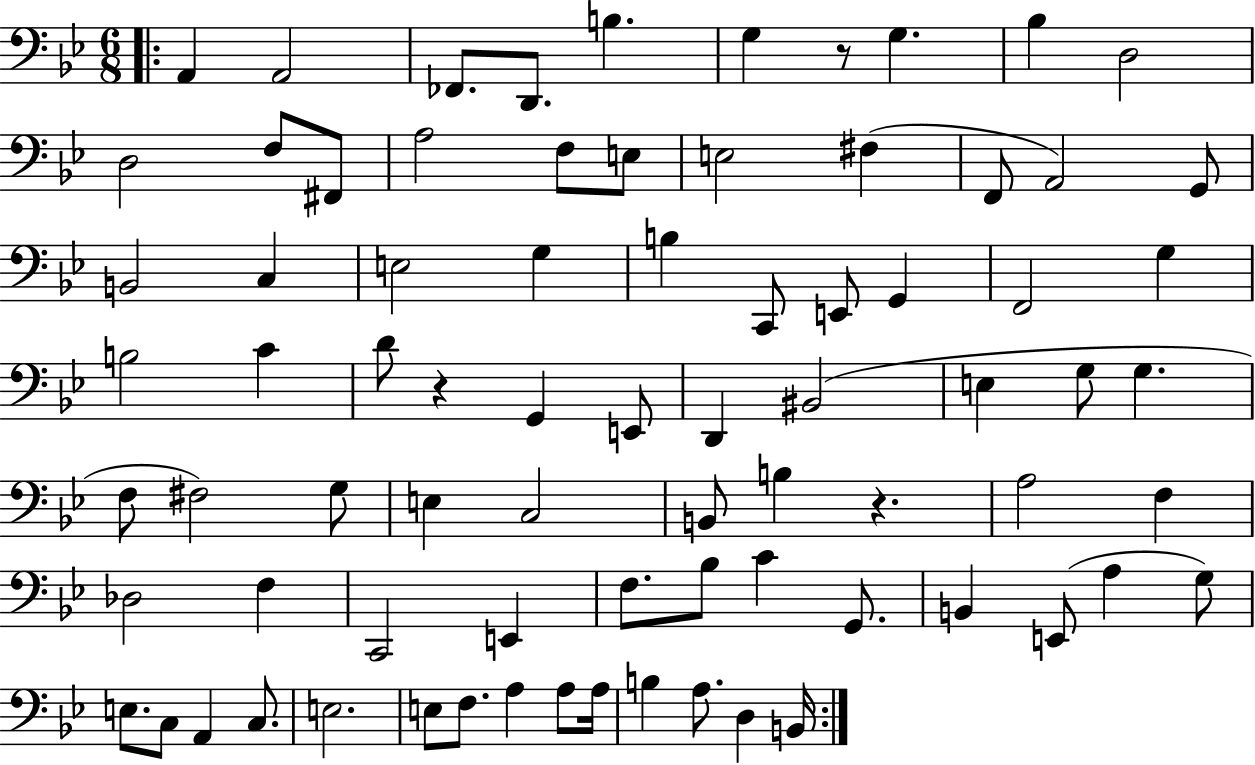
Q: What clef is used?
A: bass